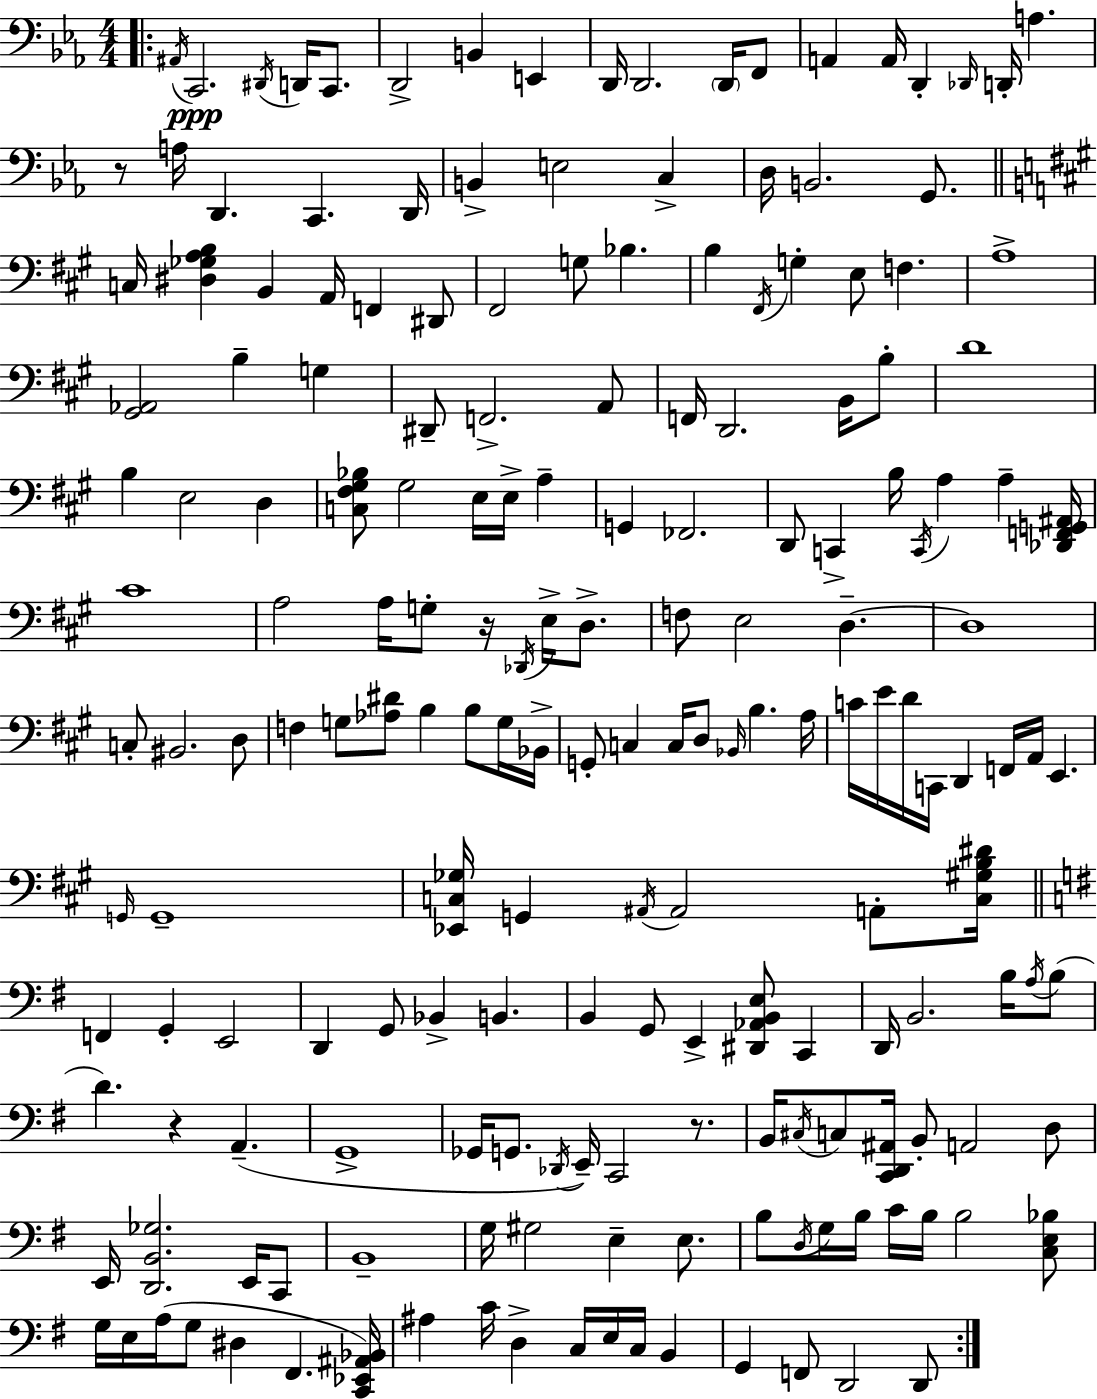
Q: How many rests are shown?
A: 4